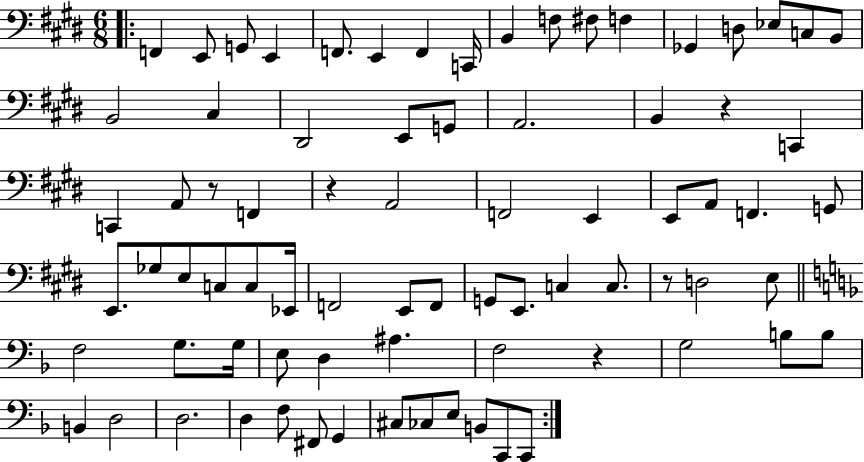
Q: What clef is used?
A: bass